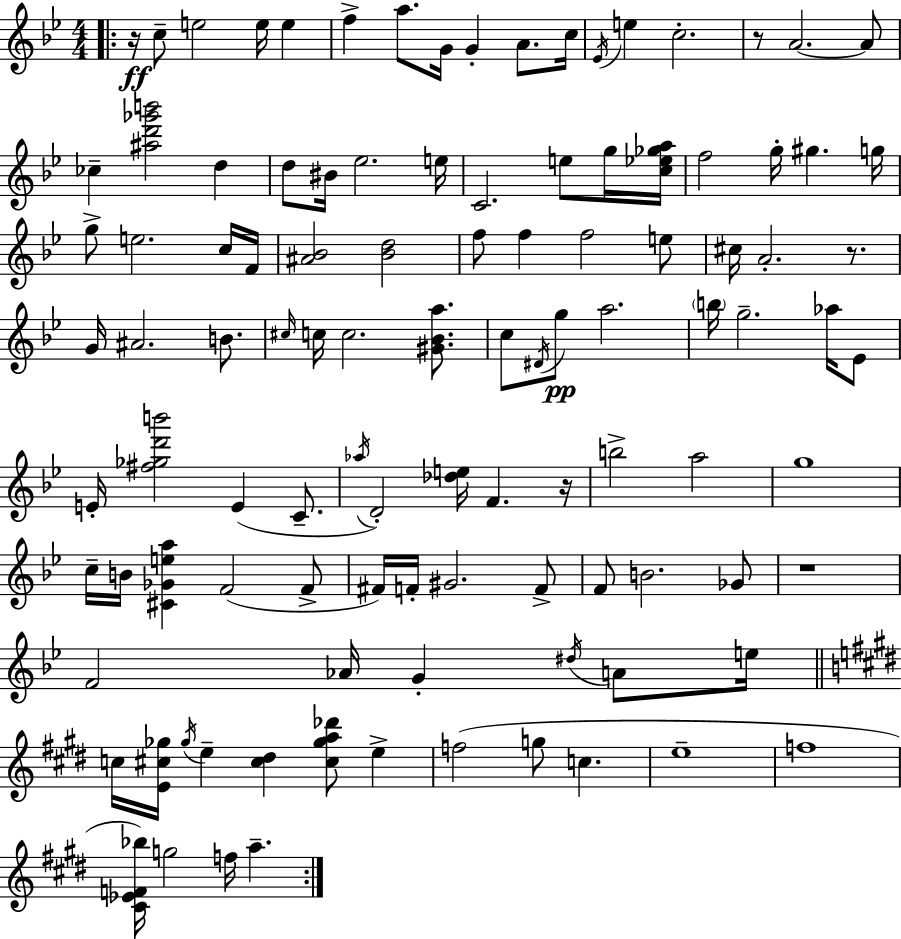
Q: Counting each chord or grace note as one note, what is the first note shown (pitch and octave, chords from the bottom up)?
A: C5